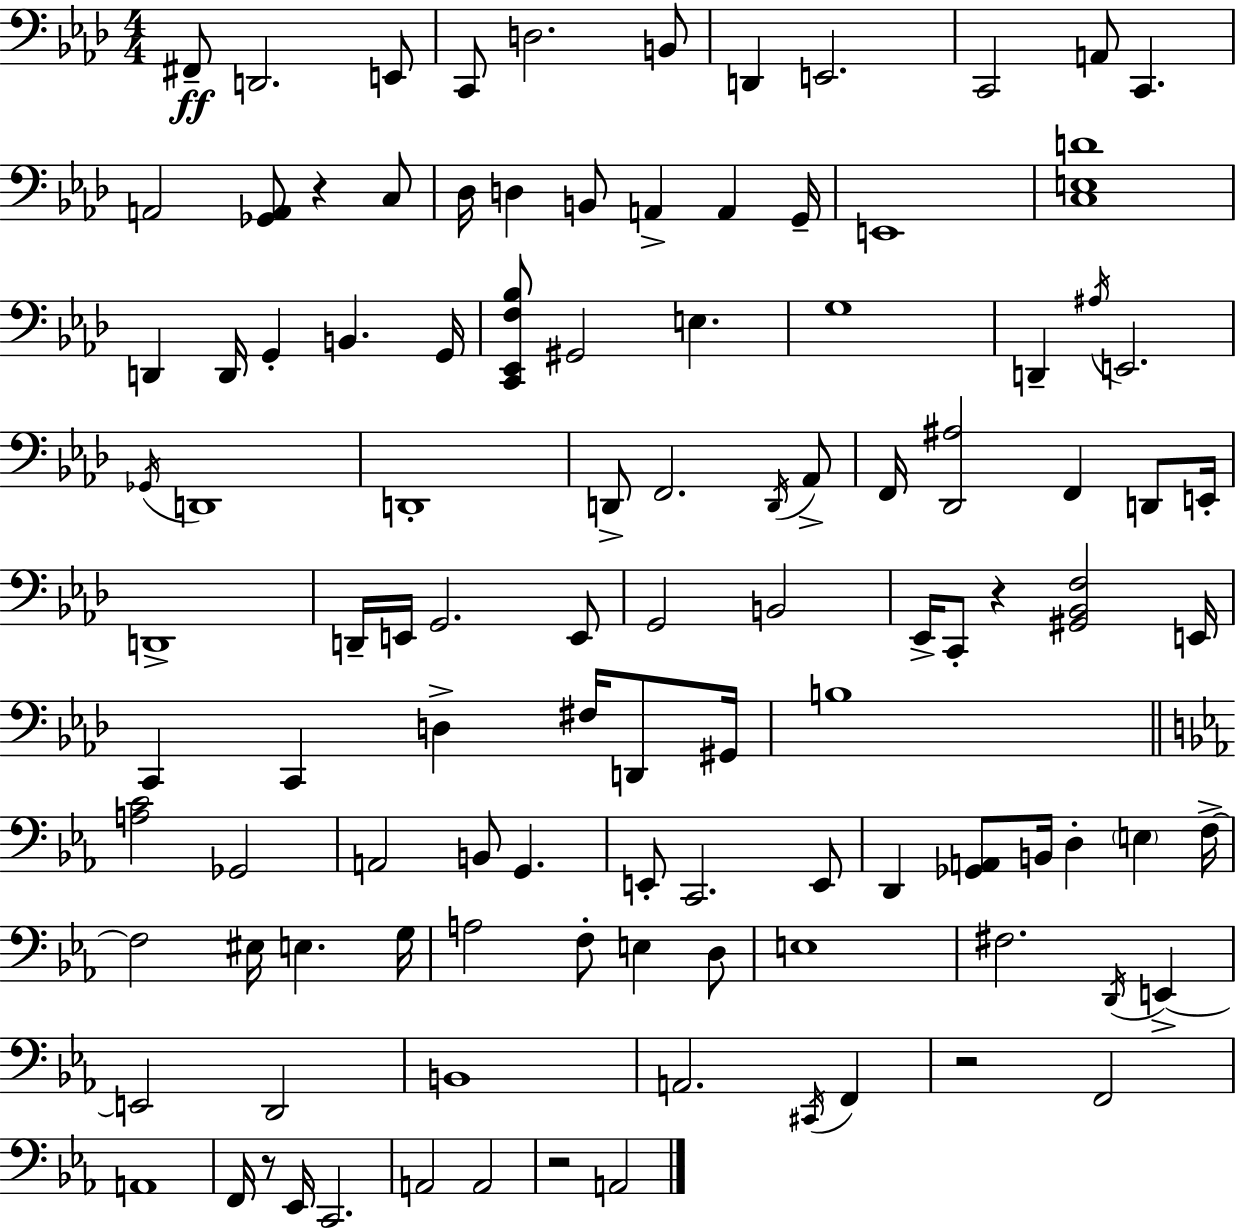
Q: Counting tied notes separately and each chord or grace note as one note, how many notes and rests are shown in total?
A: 109